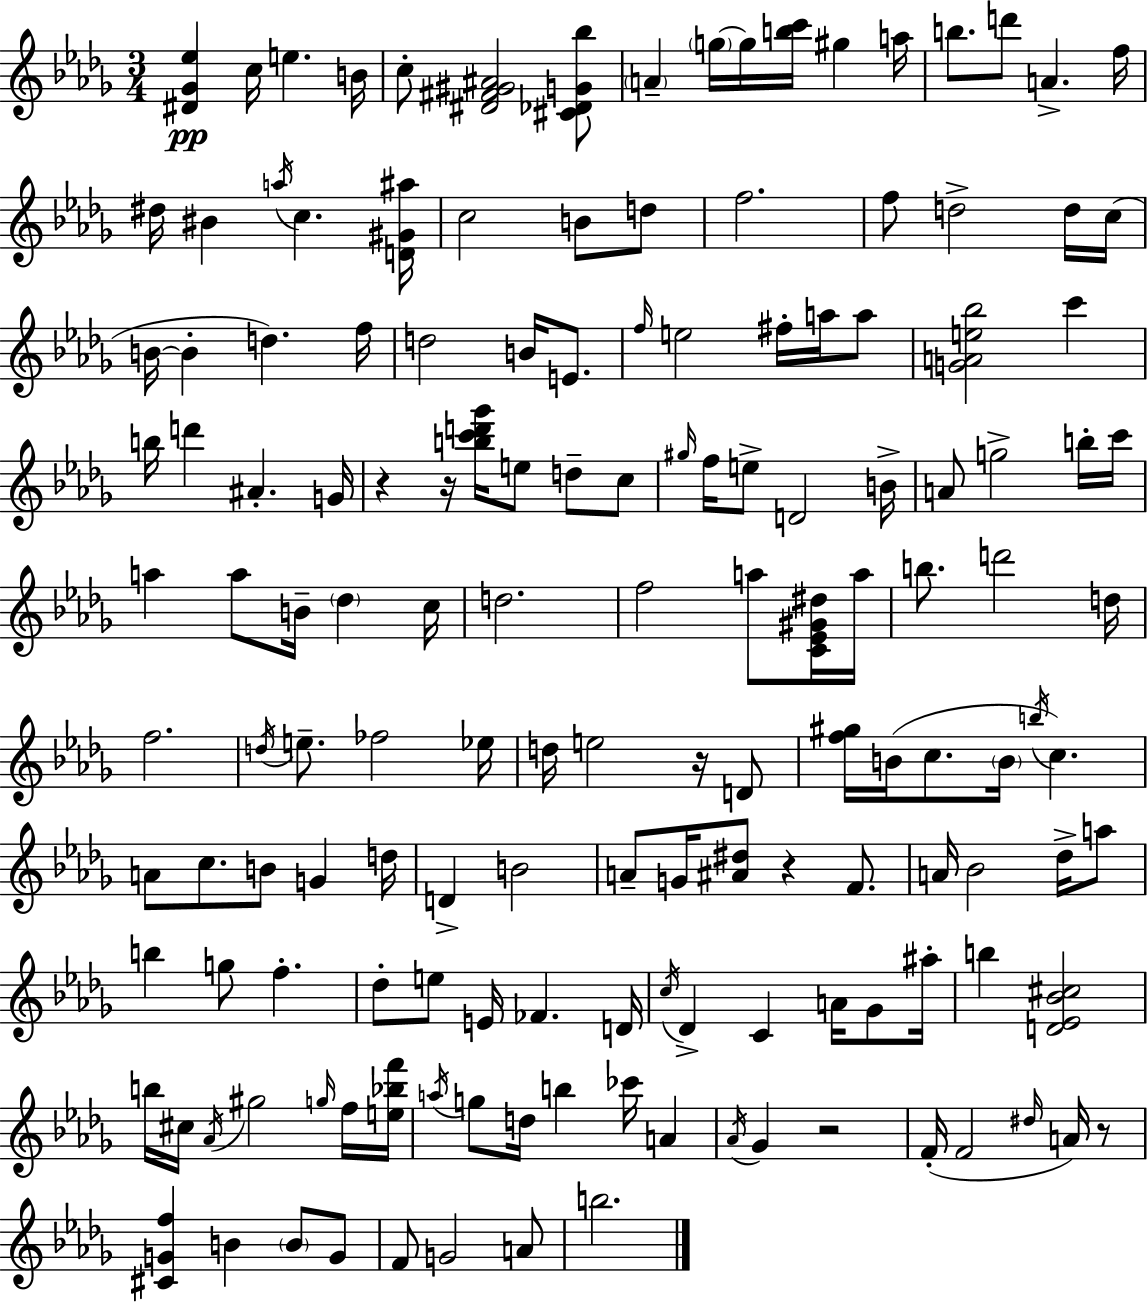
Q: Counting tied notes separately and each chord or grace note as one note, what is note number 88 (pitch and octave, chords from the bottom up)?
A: C5